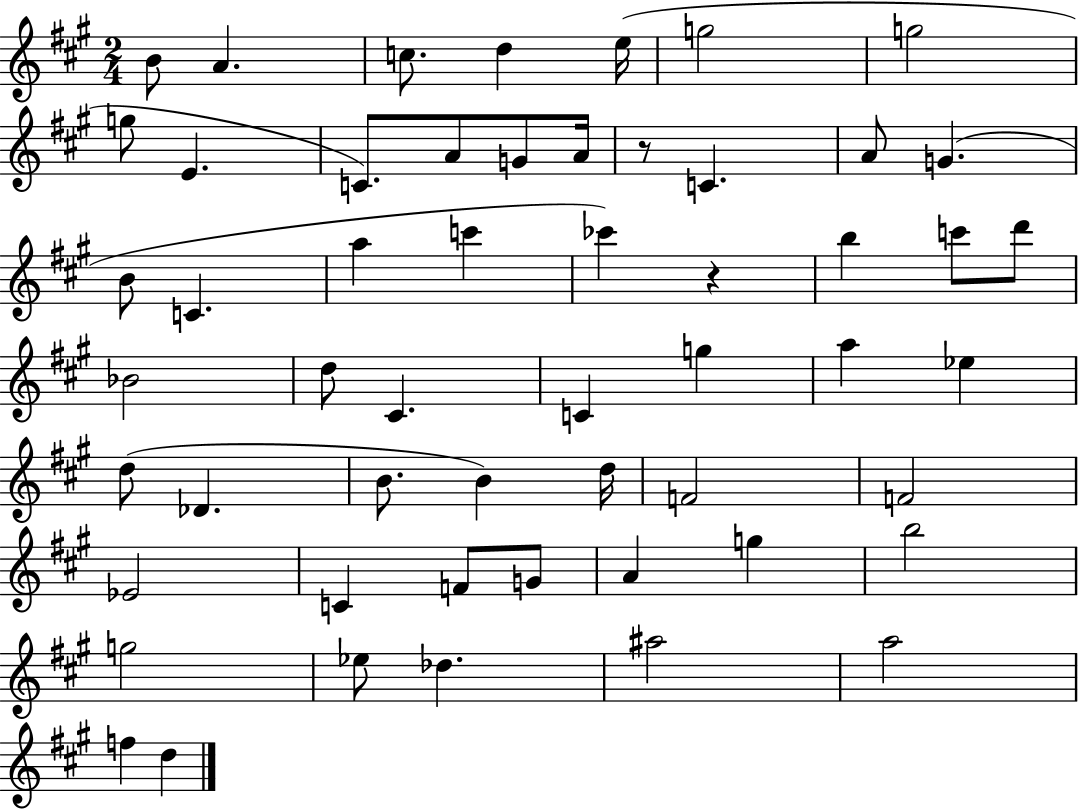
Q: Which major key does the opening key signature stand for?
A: A major